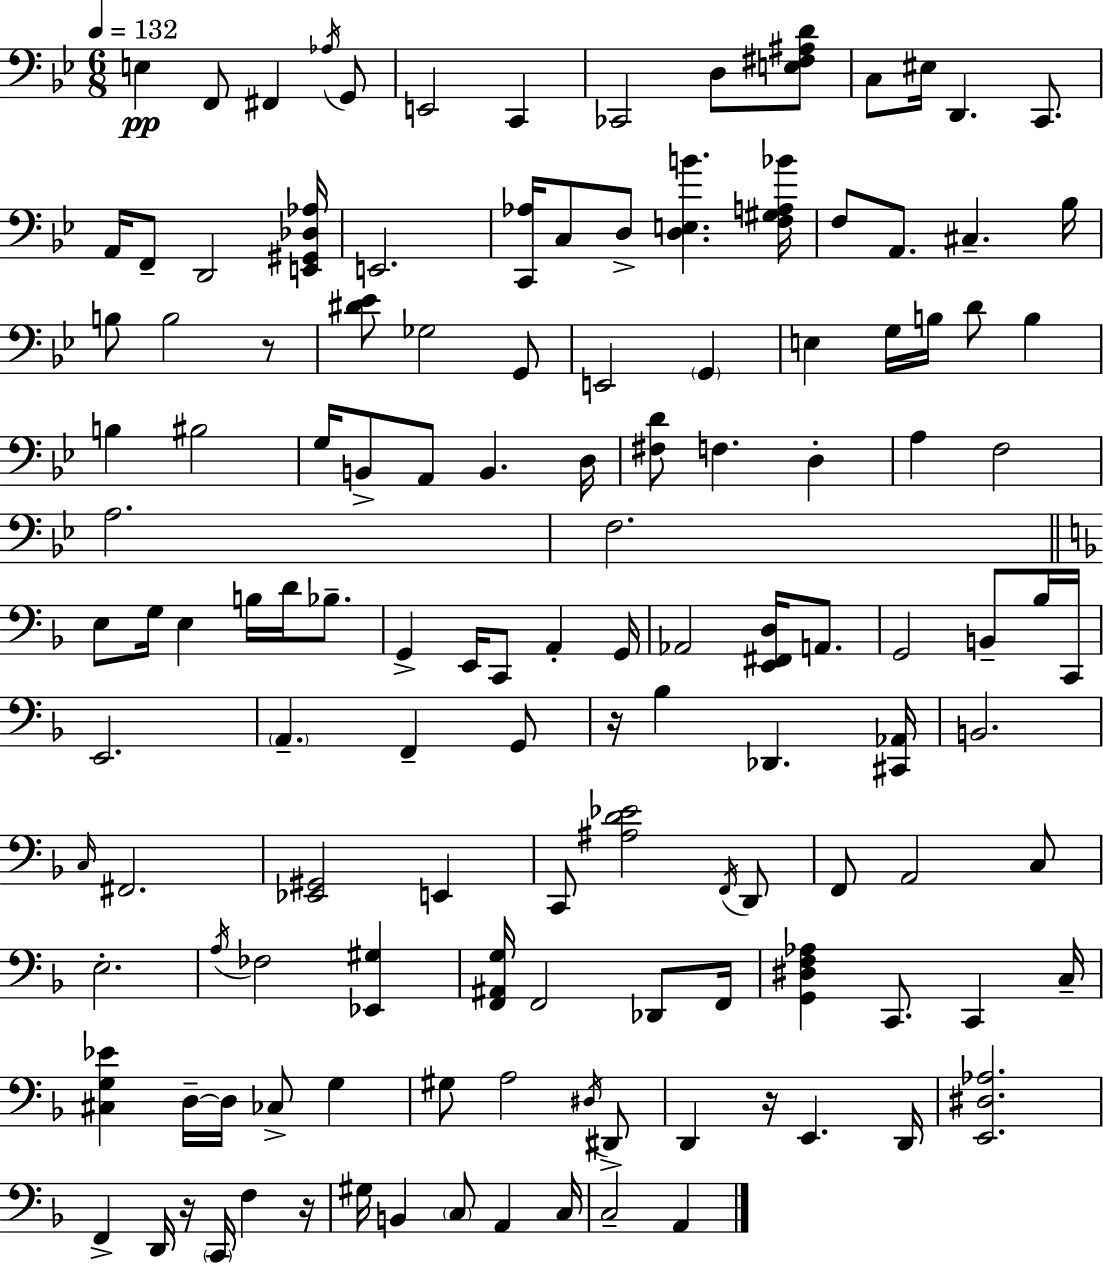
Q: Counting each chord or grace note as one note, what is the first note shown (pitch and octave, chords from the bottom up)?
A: E3